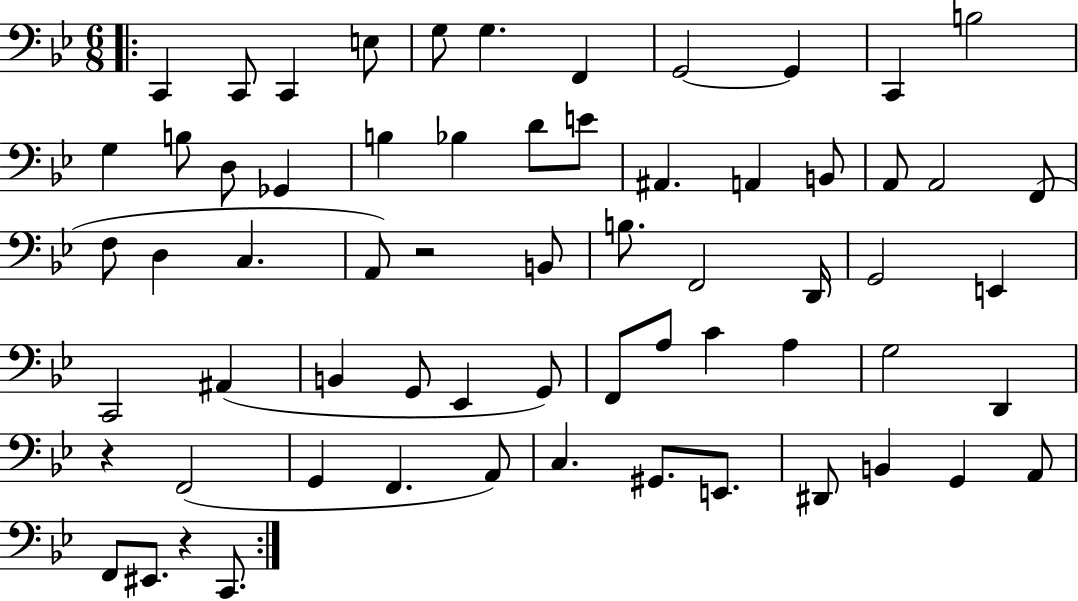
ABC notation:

X:1
T:
M:6/8
L:1/8
K:Bb clef=bass
|: C,,2 C,, C,,2 =E, | G, G,3 F,,2 | G,,4- G,,2 | C,,2 =B,4 |
G,2 =B, D, _G,,2 | =B,2 _B,2 D =E | ^A,,3 =A,,2 =B,, | A,, A,,4 (F,, |
F, D,2 C,3 | A,,) z4 =B,, | =B,3/2 F,,4 D,,/2 | G,,4 =E,,2 |
C,,4 (^A,,2 | =B,,2 G,, E,,2 G,,) | F,, A, C2 A,2 | G,4 D,,2 |
z2 (F,,4 | G,,2 F,,3 A,,) | C,3 ^G,,3/2 =E,,3/2 | ^D,, =B,,2 G,,2 A,, |
F,, ^E,,3/2 z2 C,,3/2 :|